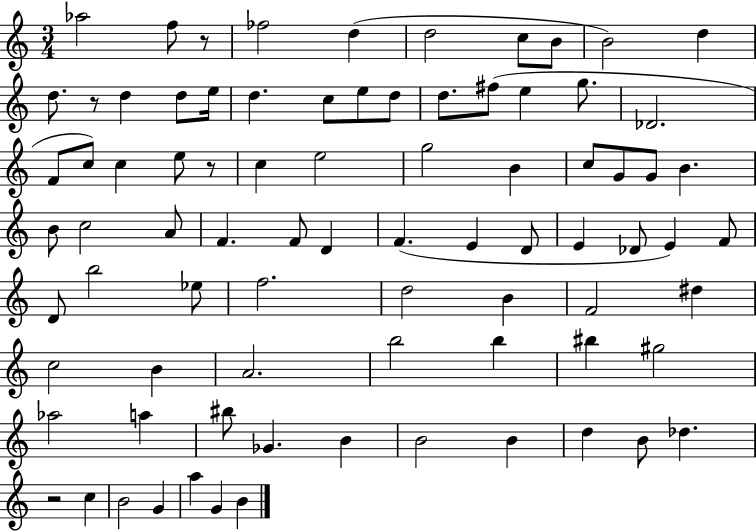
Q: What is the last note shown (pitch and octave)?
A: B4